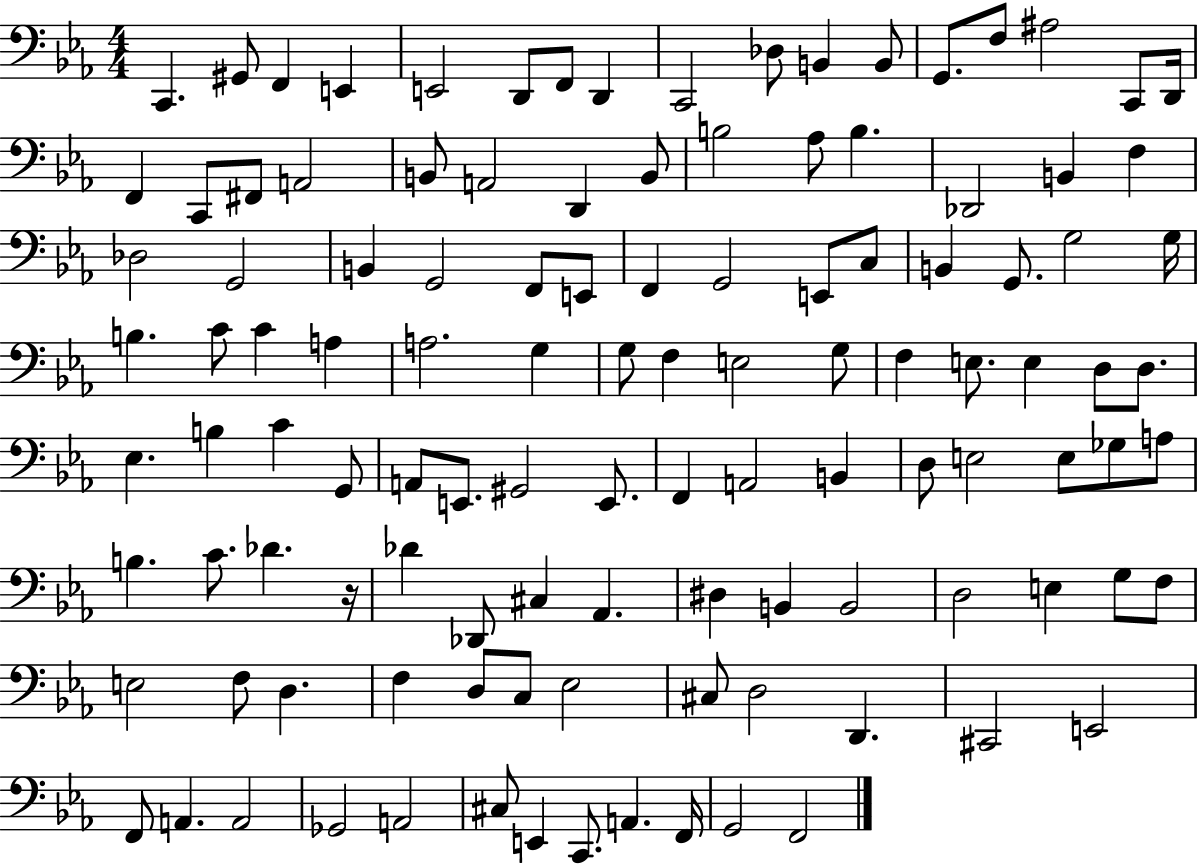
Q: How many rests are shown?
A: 1